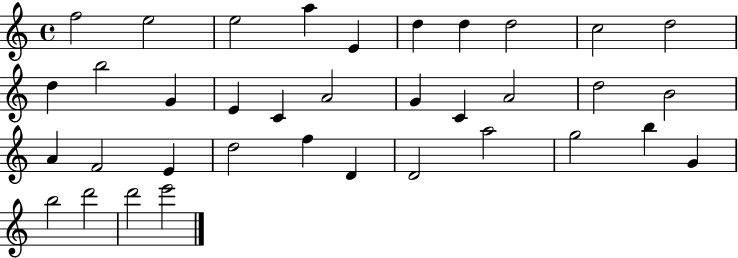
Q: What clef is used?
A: treble